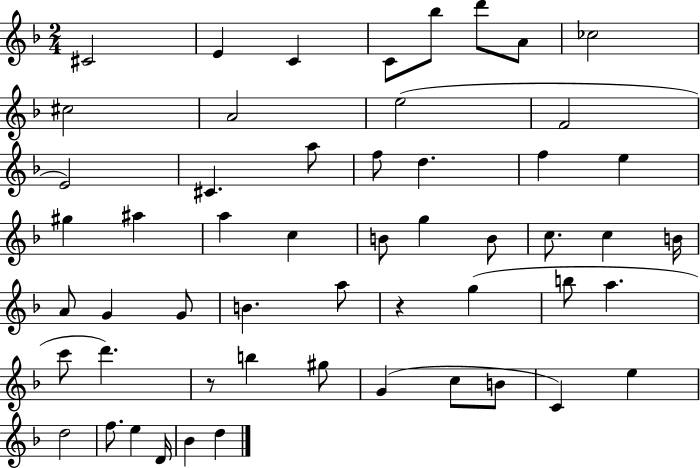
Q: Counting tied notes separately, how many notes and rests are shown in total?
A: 54